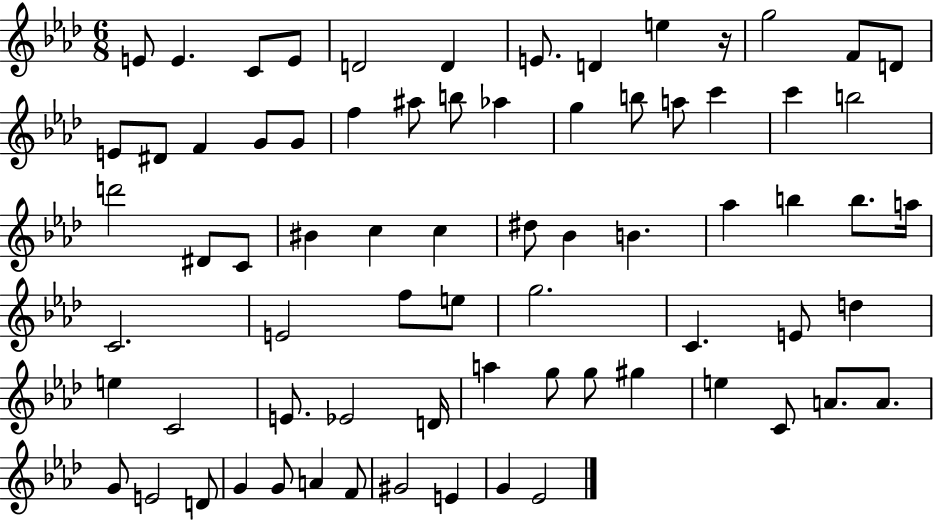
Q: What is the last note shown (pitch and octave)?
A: Eb4